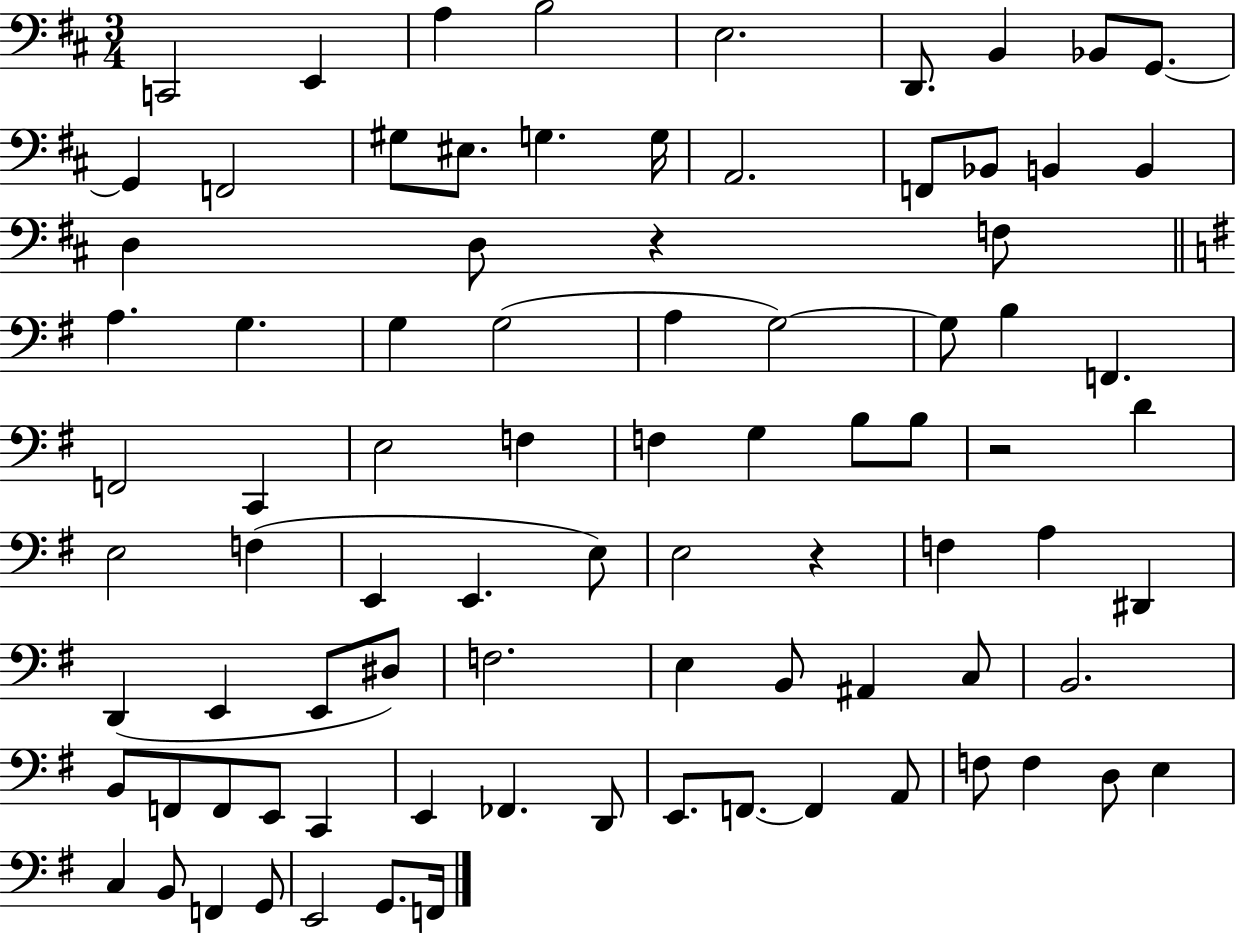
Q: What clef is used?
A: bass